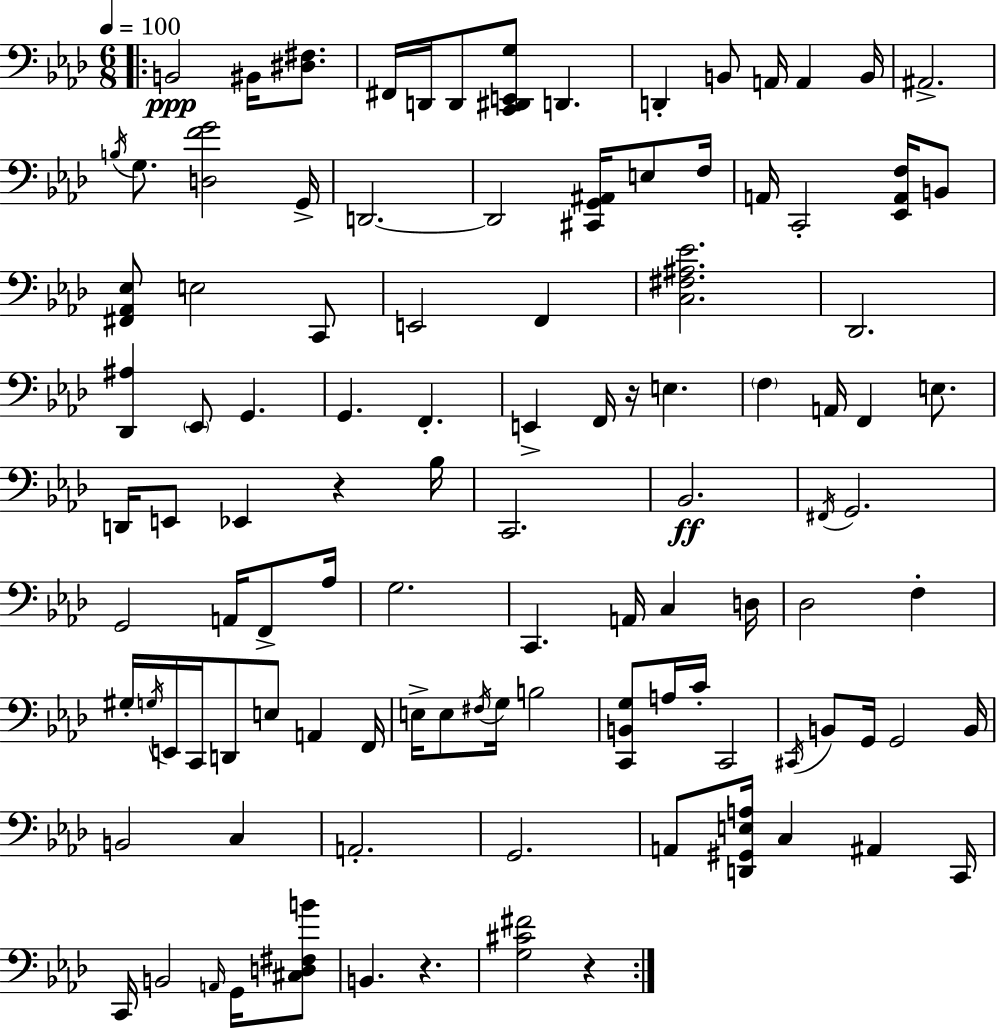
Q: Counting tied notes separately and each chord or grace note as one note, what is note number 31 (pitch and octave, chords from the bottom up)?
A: E2